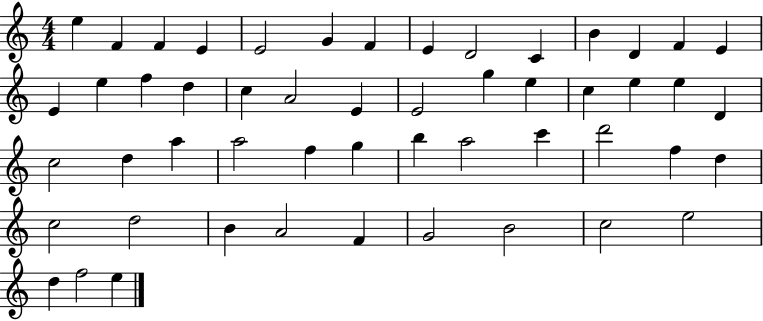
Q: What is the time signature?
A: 4/4